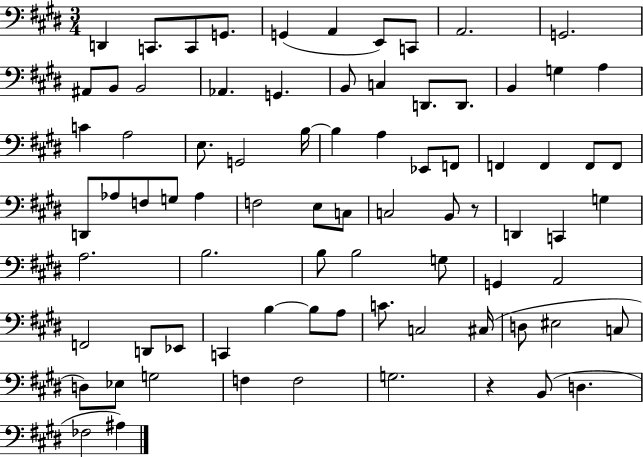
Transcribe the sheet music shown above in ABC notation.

X:1
T:
M:3/4
L:1/8
K:E clef=bass
=D,,2 =C,,3/2 =C,, =G,,3/2 | (=G,,2 A,,2 E,,) =C,, | A,,6 | =G,,6 |
^A,, B,, B,,4 | _A,,3 =G,,3 | B,, =C,2 =D,,3/2 =D,,3/2 | B,,2 =G,2 A,2 |
=C2 A,4 | E,3/2 =G,,4 B,/2- | B,2 A,2 _E,, =F,, | =F,,2 =F,,2 =F,, =F,, |
=D,, _A, =F, =G, _A,2 | =F,4 E, =C, | =C,4 B,, z | =D,,2 =C,,2 =G,2 |
A,6 | B,6 | B, B,4 =G, | =G,,2 A,,4 |
=F,,4 =D,, _E,, | =C,,2 B,2- B, A, | =C3/2 =C,4 (^C,/2 | =D, ^E,4 =C, |
=D,) _E, =G,4 | =F,2 =F,4 | =G,6 | z2 (B,, =D,3 |
_F,4 ^A,2) |]